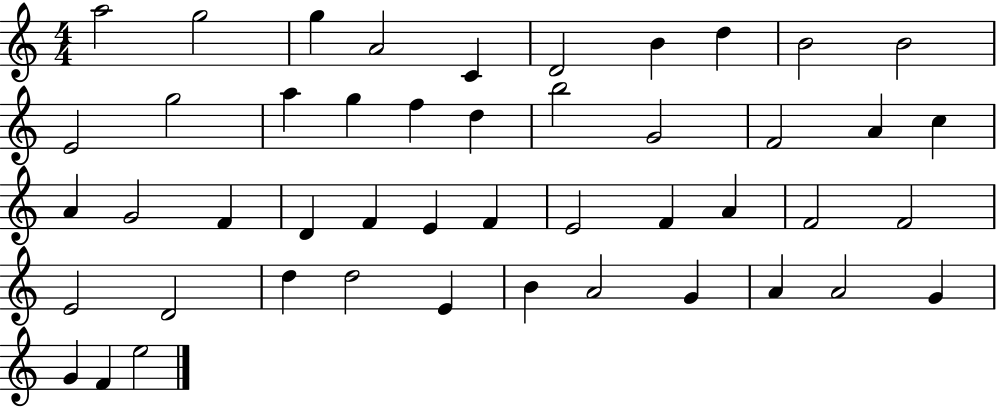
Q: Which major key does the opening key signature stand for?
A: C major